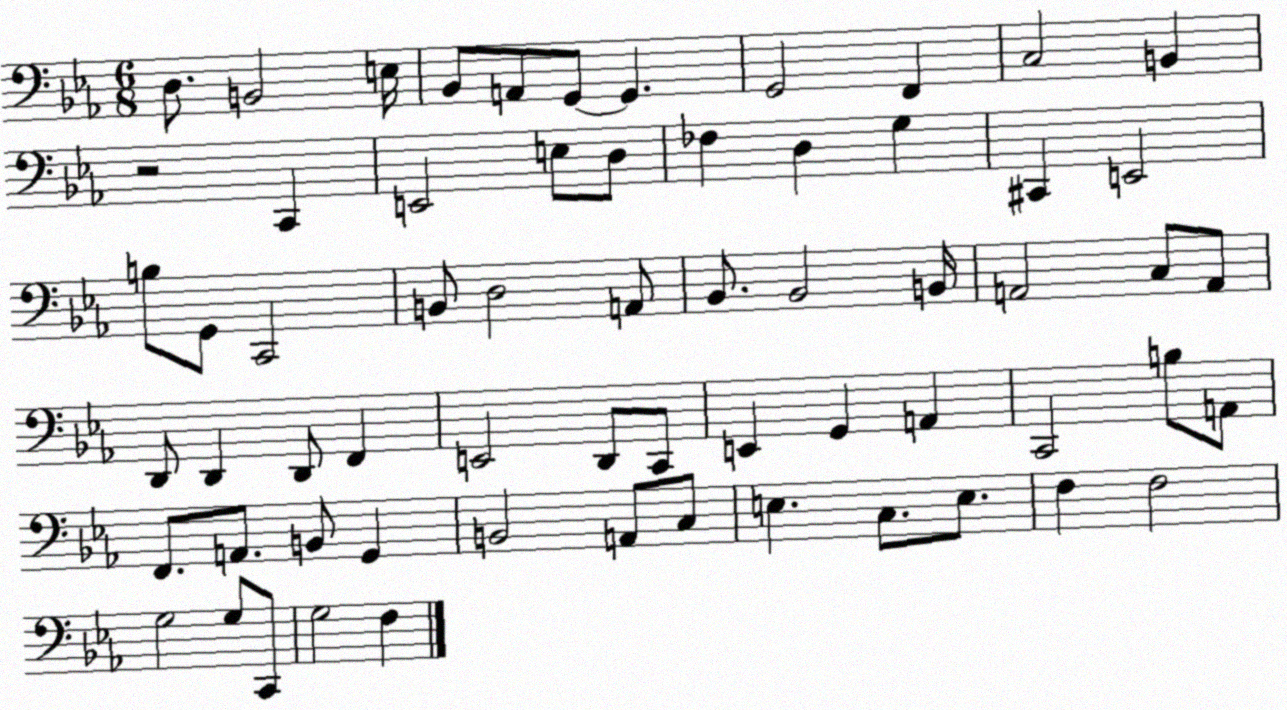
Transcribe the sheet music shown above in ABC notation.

X:1
T:
M:6/8
L:1/8
K:Eb clef=bass
D,3/2 =B,,4 =E,/2 | B,, =A,, G,,- G,,3 | G,,4 F,,2 | C,4 =B,,2 |
z4 C,,2 | =E,,4 =E, D, | _F,2 D,2 G,2 | ^C,,2 =E,,4 |
=B, G,, C,,4 | =B,, D,4 =A,, | B,,3/2 B,,4 =B,,/2 | =A,,4 C, =A,, |
D,, D,,2 D,, F,,2 | =E,,4 D,, C,, | =E,,2 G,,2 =A,,2 | C,,4 =B, =A,, |
F,,3/2 =A,,3/2 =B,, G,,2 | =B,,4 =A,, C, | =E,3 C,3/2 =E,3/2 | F,2 F,4 |
G,4 G, C,, | G,4 F,2 |]